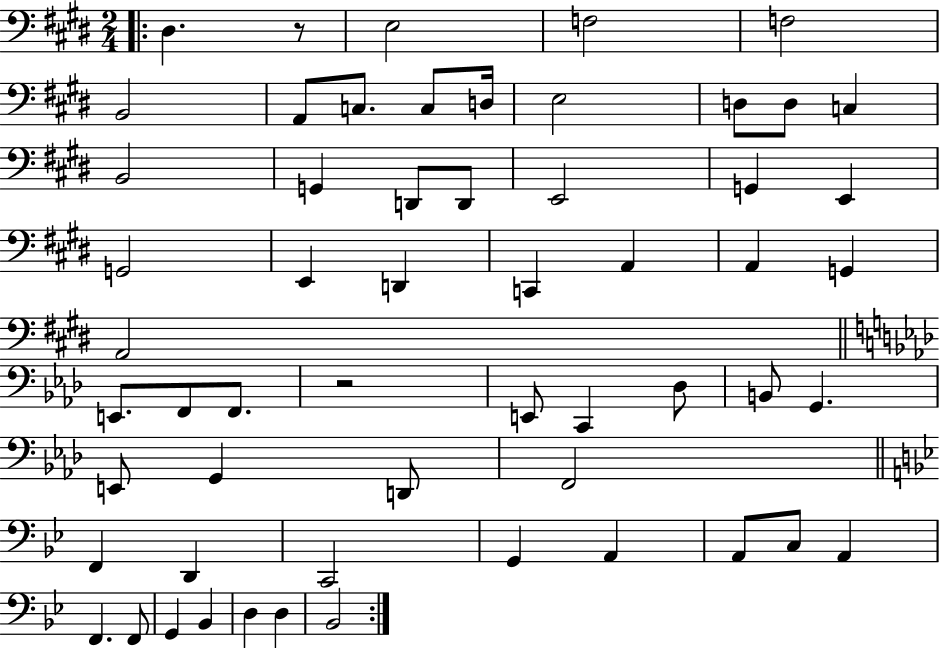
X:1
T:
M:2/4
L:1/8
K:E clef=bass
|: D,3 z | E,4 | =F,4 | =F,4 |
B,,4 | A,, =C,3/2 =C, =D,/2 | E,4 | =D, =D, =C,2 |
B,,4 | =G,,2 =D,, =D,, | E,,4 | =G,,2 E,,2 |
=G,,4 | E,,2 =D,,2 | =C,,2 A,,2 | A,,2 =G,,2 |
A,,4 ||
K:Fm clef=bass
=E,,3/2 F,, F,,3/2 | z4 | =E,, C,,2 D, | =B,, G,,3 |
=E,, G,,2 =D,, | F,,4 ||
K:Gm clef=bass
F,,2 D,,2 | C,,4 | G,,2 A,,2 | A,, C, A,,2 |
F,,3 F,, | G,,2 B,,2 | D,2 D,2 | B,,4 :|